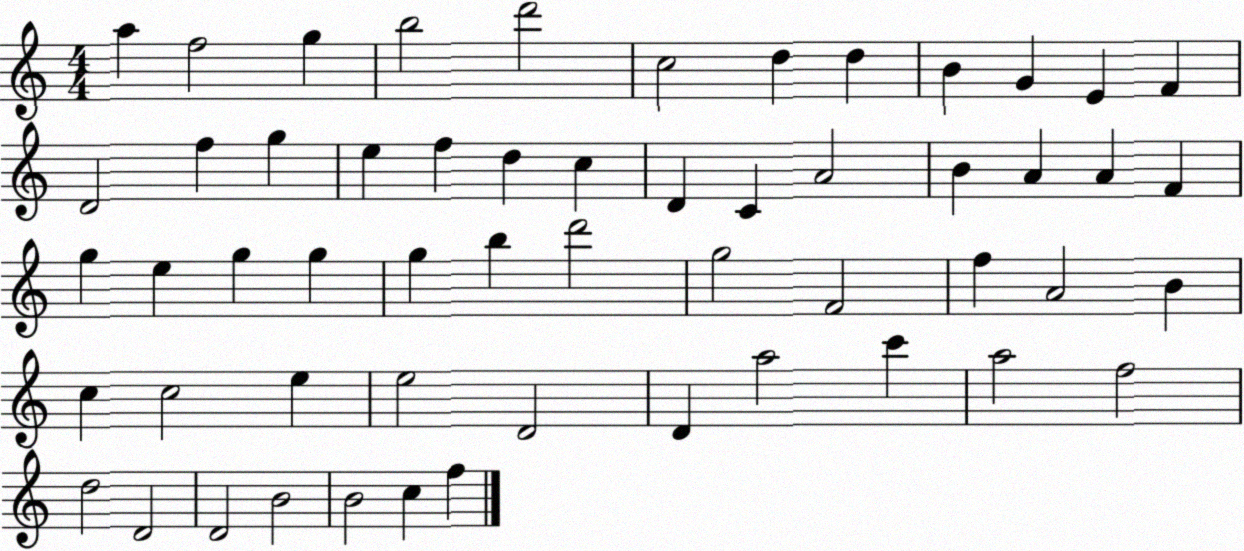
X:1
T:
M:4/4
L:1/8
K:C
a2 f4 g2 | b4 d'4 | c4 d2 d2 | B2 G2 E2 F2 |
D4 f2 g2 | e2 f2 d2 c2 | D2 C2 A4 | B2 A2 A2 F2 |
g2 e2 g2 g2 | g2 b2 d'4 | g4 F4 | f2 A4 B2 |
c2 c4 e2 | e4 D4 | D2 a4 c'2 | a4 f4 |
d4 D4 | D4 B4 | B4 c2 f2 |]